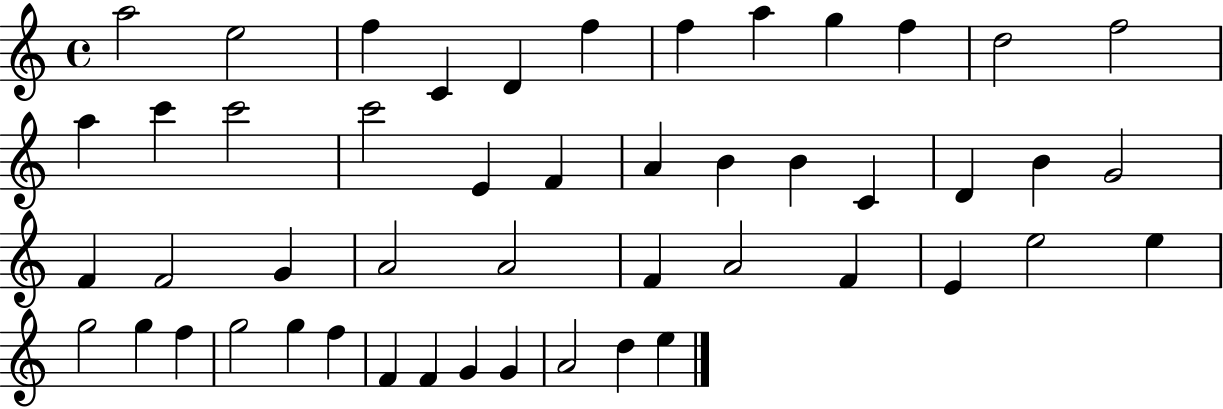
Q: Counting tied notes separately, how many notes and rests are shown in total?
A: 49